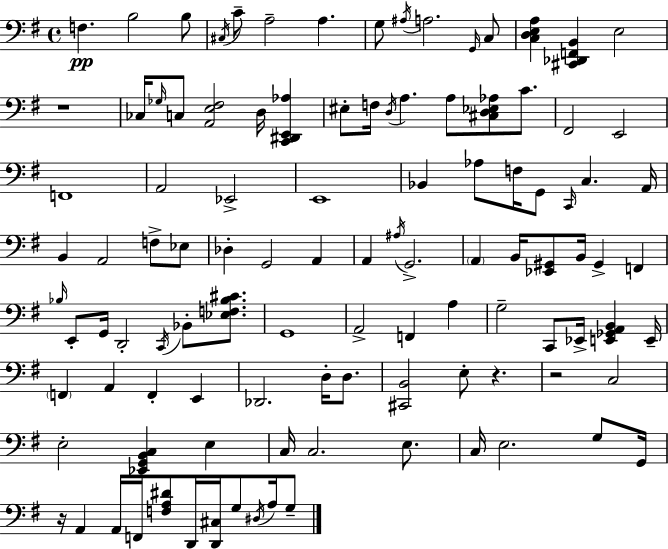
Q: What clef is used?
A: bass